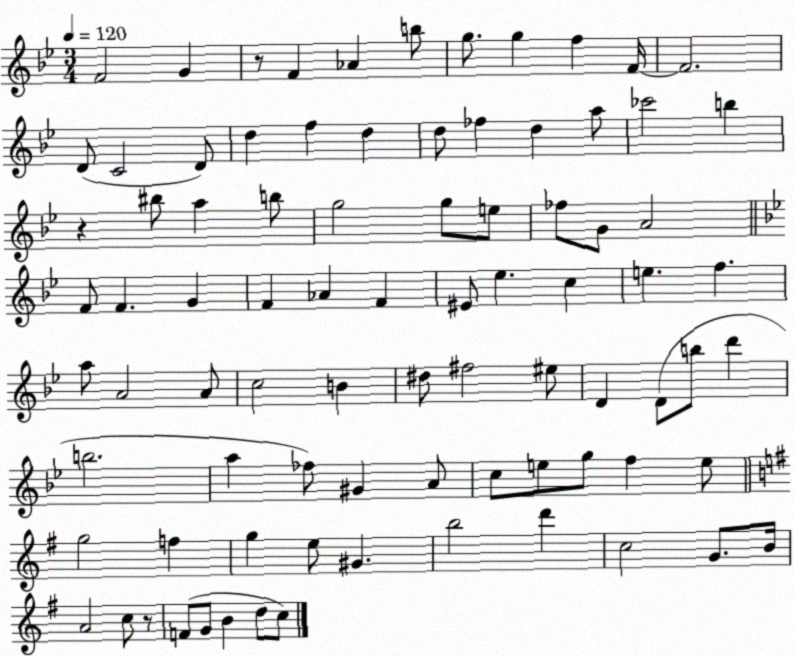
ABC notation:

X:1
T:
M:3/4
L:1/8
Q:1/4=120
K:Bb
F4 G2 | z F2 _A2 =b | g3/2 g2 f2 F/2- | F6 |
(D C4 D) | d2 f2 d2 | d _f2 d2 a | _c'4 =b2 |
z2 ^b a2 =b | g4 g =e | _f G A4 ||
K:Bb
F F3 G2 | F2 _A2 F2 | ^E _e3 c2 | =e3 f3 |
a A4 A | c4 =B2 | ^d ^f4 ^e | D2 (D =b d'2 |
=b6 | a2 _f) ^G2 A | c =e g f2 =e ||
K:Em
g4 =f2 | g2 e ^G3 | b4 d'2 | c4 G3/2 B/2 |
A4 c z | (=F G B2 d c) |]